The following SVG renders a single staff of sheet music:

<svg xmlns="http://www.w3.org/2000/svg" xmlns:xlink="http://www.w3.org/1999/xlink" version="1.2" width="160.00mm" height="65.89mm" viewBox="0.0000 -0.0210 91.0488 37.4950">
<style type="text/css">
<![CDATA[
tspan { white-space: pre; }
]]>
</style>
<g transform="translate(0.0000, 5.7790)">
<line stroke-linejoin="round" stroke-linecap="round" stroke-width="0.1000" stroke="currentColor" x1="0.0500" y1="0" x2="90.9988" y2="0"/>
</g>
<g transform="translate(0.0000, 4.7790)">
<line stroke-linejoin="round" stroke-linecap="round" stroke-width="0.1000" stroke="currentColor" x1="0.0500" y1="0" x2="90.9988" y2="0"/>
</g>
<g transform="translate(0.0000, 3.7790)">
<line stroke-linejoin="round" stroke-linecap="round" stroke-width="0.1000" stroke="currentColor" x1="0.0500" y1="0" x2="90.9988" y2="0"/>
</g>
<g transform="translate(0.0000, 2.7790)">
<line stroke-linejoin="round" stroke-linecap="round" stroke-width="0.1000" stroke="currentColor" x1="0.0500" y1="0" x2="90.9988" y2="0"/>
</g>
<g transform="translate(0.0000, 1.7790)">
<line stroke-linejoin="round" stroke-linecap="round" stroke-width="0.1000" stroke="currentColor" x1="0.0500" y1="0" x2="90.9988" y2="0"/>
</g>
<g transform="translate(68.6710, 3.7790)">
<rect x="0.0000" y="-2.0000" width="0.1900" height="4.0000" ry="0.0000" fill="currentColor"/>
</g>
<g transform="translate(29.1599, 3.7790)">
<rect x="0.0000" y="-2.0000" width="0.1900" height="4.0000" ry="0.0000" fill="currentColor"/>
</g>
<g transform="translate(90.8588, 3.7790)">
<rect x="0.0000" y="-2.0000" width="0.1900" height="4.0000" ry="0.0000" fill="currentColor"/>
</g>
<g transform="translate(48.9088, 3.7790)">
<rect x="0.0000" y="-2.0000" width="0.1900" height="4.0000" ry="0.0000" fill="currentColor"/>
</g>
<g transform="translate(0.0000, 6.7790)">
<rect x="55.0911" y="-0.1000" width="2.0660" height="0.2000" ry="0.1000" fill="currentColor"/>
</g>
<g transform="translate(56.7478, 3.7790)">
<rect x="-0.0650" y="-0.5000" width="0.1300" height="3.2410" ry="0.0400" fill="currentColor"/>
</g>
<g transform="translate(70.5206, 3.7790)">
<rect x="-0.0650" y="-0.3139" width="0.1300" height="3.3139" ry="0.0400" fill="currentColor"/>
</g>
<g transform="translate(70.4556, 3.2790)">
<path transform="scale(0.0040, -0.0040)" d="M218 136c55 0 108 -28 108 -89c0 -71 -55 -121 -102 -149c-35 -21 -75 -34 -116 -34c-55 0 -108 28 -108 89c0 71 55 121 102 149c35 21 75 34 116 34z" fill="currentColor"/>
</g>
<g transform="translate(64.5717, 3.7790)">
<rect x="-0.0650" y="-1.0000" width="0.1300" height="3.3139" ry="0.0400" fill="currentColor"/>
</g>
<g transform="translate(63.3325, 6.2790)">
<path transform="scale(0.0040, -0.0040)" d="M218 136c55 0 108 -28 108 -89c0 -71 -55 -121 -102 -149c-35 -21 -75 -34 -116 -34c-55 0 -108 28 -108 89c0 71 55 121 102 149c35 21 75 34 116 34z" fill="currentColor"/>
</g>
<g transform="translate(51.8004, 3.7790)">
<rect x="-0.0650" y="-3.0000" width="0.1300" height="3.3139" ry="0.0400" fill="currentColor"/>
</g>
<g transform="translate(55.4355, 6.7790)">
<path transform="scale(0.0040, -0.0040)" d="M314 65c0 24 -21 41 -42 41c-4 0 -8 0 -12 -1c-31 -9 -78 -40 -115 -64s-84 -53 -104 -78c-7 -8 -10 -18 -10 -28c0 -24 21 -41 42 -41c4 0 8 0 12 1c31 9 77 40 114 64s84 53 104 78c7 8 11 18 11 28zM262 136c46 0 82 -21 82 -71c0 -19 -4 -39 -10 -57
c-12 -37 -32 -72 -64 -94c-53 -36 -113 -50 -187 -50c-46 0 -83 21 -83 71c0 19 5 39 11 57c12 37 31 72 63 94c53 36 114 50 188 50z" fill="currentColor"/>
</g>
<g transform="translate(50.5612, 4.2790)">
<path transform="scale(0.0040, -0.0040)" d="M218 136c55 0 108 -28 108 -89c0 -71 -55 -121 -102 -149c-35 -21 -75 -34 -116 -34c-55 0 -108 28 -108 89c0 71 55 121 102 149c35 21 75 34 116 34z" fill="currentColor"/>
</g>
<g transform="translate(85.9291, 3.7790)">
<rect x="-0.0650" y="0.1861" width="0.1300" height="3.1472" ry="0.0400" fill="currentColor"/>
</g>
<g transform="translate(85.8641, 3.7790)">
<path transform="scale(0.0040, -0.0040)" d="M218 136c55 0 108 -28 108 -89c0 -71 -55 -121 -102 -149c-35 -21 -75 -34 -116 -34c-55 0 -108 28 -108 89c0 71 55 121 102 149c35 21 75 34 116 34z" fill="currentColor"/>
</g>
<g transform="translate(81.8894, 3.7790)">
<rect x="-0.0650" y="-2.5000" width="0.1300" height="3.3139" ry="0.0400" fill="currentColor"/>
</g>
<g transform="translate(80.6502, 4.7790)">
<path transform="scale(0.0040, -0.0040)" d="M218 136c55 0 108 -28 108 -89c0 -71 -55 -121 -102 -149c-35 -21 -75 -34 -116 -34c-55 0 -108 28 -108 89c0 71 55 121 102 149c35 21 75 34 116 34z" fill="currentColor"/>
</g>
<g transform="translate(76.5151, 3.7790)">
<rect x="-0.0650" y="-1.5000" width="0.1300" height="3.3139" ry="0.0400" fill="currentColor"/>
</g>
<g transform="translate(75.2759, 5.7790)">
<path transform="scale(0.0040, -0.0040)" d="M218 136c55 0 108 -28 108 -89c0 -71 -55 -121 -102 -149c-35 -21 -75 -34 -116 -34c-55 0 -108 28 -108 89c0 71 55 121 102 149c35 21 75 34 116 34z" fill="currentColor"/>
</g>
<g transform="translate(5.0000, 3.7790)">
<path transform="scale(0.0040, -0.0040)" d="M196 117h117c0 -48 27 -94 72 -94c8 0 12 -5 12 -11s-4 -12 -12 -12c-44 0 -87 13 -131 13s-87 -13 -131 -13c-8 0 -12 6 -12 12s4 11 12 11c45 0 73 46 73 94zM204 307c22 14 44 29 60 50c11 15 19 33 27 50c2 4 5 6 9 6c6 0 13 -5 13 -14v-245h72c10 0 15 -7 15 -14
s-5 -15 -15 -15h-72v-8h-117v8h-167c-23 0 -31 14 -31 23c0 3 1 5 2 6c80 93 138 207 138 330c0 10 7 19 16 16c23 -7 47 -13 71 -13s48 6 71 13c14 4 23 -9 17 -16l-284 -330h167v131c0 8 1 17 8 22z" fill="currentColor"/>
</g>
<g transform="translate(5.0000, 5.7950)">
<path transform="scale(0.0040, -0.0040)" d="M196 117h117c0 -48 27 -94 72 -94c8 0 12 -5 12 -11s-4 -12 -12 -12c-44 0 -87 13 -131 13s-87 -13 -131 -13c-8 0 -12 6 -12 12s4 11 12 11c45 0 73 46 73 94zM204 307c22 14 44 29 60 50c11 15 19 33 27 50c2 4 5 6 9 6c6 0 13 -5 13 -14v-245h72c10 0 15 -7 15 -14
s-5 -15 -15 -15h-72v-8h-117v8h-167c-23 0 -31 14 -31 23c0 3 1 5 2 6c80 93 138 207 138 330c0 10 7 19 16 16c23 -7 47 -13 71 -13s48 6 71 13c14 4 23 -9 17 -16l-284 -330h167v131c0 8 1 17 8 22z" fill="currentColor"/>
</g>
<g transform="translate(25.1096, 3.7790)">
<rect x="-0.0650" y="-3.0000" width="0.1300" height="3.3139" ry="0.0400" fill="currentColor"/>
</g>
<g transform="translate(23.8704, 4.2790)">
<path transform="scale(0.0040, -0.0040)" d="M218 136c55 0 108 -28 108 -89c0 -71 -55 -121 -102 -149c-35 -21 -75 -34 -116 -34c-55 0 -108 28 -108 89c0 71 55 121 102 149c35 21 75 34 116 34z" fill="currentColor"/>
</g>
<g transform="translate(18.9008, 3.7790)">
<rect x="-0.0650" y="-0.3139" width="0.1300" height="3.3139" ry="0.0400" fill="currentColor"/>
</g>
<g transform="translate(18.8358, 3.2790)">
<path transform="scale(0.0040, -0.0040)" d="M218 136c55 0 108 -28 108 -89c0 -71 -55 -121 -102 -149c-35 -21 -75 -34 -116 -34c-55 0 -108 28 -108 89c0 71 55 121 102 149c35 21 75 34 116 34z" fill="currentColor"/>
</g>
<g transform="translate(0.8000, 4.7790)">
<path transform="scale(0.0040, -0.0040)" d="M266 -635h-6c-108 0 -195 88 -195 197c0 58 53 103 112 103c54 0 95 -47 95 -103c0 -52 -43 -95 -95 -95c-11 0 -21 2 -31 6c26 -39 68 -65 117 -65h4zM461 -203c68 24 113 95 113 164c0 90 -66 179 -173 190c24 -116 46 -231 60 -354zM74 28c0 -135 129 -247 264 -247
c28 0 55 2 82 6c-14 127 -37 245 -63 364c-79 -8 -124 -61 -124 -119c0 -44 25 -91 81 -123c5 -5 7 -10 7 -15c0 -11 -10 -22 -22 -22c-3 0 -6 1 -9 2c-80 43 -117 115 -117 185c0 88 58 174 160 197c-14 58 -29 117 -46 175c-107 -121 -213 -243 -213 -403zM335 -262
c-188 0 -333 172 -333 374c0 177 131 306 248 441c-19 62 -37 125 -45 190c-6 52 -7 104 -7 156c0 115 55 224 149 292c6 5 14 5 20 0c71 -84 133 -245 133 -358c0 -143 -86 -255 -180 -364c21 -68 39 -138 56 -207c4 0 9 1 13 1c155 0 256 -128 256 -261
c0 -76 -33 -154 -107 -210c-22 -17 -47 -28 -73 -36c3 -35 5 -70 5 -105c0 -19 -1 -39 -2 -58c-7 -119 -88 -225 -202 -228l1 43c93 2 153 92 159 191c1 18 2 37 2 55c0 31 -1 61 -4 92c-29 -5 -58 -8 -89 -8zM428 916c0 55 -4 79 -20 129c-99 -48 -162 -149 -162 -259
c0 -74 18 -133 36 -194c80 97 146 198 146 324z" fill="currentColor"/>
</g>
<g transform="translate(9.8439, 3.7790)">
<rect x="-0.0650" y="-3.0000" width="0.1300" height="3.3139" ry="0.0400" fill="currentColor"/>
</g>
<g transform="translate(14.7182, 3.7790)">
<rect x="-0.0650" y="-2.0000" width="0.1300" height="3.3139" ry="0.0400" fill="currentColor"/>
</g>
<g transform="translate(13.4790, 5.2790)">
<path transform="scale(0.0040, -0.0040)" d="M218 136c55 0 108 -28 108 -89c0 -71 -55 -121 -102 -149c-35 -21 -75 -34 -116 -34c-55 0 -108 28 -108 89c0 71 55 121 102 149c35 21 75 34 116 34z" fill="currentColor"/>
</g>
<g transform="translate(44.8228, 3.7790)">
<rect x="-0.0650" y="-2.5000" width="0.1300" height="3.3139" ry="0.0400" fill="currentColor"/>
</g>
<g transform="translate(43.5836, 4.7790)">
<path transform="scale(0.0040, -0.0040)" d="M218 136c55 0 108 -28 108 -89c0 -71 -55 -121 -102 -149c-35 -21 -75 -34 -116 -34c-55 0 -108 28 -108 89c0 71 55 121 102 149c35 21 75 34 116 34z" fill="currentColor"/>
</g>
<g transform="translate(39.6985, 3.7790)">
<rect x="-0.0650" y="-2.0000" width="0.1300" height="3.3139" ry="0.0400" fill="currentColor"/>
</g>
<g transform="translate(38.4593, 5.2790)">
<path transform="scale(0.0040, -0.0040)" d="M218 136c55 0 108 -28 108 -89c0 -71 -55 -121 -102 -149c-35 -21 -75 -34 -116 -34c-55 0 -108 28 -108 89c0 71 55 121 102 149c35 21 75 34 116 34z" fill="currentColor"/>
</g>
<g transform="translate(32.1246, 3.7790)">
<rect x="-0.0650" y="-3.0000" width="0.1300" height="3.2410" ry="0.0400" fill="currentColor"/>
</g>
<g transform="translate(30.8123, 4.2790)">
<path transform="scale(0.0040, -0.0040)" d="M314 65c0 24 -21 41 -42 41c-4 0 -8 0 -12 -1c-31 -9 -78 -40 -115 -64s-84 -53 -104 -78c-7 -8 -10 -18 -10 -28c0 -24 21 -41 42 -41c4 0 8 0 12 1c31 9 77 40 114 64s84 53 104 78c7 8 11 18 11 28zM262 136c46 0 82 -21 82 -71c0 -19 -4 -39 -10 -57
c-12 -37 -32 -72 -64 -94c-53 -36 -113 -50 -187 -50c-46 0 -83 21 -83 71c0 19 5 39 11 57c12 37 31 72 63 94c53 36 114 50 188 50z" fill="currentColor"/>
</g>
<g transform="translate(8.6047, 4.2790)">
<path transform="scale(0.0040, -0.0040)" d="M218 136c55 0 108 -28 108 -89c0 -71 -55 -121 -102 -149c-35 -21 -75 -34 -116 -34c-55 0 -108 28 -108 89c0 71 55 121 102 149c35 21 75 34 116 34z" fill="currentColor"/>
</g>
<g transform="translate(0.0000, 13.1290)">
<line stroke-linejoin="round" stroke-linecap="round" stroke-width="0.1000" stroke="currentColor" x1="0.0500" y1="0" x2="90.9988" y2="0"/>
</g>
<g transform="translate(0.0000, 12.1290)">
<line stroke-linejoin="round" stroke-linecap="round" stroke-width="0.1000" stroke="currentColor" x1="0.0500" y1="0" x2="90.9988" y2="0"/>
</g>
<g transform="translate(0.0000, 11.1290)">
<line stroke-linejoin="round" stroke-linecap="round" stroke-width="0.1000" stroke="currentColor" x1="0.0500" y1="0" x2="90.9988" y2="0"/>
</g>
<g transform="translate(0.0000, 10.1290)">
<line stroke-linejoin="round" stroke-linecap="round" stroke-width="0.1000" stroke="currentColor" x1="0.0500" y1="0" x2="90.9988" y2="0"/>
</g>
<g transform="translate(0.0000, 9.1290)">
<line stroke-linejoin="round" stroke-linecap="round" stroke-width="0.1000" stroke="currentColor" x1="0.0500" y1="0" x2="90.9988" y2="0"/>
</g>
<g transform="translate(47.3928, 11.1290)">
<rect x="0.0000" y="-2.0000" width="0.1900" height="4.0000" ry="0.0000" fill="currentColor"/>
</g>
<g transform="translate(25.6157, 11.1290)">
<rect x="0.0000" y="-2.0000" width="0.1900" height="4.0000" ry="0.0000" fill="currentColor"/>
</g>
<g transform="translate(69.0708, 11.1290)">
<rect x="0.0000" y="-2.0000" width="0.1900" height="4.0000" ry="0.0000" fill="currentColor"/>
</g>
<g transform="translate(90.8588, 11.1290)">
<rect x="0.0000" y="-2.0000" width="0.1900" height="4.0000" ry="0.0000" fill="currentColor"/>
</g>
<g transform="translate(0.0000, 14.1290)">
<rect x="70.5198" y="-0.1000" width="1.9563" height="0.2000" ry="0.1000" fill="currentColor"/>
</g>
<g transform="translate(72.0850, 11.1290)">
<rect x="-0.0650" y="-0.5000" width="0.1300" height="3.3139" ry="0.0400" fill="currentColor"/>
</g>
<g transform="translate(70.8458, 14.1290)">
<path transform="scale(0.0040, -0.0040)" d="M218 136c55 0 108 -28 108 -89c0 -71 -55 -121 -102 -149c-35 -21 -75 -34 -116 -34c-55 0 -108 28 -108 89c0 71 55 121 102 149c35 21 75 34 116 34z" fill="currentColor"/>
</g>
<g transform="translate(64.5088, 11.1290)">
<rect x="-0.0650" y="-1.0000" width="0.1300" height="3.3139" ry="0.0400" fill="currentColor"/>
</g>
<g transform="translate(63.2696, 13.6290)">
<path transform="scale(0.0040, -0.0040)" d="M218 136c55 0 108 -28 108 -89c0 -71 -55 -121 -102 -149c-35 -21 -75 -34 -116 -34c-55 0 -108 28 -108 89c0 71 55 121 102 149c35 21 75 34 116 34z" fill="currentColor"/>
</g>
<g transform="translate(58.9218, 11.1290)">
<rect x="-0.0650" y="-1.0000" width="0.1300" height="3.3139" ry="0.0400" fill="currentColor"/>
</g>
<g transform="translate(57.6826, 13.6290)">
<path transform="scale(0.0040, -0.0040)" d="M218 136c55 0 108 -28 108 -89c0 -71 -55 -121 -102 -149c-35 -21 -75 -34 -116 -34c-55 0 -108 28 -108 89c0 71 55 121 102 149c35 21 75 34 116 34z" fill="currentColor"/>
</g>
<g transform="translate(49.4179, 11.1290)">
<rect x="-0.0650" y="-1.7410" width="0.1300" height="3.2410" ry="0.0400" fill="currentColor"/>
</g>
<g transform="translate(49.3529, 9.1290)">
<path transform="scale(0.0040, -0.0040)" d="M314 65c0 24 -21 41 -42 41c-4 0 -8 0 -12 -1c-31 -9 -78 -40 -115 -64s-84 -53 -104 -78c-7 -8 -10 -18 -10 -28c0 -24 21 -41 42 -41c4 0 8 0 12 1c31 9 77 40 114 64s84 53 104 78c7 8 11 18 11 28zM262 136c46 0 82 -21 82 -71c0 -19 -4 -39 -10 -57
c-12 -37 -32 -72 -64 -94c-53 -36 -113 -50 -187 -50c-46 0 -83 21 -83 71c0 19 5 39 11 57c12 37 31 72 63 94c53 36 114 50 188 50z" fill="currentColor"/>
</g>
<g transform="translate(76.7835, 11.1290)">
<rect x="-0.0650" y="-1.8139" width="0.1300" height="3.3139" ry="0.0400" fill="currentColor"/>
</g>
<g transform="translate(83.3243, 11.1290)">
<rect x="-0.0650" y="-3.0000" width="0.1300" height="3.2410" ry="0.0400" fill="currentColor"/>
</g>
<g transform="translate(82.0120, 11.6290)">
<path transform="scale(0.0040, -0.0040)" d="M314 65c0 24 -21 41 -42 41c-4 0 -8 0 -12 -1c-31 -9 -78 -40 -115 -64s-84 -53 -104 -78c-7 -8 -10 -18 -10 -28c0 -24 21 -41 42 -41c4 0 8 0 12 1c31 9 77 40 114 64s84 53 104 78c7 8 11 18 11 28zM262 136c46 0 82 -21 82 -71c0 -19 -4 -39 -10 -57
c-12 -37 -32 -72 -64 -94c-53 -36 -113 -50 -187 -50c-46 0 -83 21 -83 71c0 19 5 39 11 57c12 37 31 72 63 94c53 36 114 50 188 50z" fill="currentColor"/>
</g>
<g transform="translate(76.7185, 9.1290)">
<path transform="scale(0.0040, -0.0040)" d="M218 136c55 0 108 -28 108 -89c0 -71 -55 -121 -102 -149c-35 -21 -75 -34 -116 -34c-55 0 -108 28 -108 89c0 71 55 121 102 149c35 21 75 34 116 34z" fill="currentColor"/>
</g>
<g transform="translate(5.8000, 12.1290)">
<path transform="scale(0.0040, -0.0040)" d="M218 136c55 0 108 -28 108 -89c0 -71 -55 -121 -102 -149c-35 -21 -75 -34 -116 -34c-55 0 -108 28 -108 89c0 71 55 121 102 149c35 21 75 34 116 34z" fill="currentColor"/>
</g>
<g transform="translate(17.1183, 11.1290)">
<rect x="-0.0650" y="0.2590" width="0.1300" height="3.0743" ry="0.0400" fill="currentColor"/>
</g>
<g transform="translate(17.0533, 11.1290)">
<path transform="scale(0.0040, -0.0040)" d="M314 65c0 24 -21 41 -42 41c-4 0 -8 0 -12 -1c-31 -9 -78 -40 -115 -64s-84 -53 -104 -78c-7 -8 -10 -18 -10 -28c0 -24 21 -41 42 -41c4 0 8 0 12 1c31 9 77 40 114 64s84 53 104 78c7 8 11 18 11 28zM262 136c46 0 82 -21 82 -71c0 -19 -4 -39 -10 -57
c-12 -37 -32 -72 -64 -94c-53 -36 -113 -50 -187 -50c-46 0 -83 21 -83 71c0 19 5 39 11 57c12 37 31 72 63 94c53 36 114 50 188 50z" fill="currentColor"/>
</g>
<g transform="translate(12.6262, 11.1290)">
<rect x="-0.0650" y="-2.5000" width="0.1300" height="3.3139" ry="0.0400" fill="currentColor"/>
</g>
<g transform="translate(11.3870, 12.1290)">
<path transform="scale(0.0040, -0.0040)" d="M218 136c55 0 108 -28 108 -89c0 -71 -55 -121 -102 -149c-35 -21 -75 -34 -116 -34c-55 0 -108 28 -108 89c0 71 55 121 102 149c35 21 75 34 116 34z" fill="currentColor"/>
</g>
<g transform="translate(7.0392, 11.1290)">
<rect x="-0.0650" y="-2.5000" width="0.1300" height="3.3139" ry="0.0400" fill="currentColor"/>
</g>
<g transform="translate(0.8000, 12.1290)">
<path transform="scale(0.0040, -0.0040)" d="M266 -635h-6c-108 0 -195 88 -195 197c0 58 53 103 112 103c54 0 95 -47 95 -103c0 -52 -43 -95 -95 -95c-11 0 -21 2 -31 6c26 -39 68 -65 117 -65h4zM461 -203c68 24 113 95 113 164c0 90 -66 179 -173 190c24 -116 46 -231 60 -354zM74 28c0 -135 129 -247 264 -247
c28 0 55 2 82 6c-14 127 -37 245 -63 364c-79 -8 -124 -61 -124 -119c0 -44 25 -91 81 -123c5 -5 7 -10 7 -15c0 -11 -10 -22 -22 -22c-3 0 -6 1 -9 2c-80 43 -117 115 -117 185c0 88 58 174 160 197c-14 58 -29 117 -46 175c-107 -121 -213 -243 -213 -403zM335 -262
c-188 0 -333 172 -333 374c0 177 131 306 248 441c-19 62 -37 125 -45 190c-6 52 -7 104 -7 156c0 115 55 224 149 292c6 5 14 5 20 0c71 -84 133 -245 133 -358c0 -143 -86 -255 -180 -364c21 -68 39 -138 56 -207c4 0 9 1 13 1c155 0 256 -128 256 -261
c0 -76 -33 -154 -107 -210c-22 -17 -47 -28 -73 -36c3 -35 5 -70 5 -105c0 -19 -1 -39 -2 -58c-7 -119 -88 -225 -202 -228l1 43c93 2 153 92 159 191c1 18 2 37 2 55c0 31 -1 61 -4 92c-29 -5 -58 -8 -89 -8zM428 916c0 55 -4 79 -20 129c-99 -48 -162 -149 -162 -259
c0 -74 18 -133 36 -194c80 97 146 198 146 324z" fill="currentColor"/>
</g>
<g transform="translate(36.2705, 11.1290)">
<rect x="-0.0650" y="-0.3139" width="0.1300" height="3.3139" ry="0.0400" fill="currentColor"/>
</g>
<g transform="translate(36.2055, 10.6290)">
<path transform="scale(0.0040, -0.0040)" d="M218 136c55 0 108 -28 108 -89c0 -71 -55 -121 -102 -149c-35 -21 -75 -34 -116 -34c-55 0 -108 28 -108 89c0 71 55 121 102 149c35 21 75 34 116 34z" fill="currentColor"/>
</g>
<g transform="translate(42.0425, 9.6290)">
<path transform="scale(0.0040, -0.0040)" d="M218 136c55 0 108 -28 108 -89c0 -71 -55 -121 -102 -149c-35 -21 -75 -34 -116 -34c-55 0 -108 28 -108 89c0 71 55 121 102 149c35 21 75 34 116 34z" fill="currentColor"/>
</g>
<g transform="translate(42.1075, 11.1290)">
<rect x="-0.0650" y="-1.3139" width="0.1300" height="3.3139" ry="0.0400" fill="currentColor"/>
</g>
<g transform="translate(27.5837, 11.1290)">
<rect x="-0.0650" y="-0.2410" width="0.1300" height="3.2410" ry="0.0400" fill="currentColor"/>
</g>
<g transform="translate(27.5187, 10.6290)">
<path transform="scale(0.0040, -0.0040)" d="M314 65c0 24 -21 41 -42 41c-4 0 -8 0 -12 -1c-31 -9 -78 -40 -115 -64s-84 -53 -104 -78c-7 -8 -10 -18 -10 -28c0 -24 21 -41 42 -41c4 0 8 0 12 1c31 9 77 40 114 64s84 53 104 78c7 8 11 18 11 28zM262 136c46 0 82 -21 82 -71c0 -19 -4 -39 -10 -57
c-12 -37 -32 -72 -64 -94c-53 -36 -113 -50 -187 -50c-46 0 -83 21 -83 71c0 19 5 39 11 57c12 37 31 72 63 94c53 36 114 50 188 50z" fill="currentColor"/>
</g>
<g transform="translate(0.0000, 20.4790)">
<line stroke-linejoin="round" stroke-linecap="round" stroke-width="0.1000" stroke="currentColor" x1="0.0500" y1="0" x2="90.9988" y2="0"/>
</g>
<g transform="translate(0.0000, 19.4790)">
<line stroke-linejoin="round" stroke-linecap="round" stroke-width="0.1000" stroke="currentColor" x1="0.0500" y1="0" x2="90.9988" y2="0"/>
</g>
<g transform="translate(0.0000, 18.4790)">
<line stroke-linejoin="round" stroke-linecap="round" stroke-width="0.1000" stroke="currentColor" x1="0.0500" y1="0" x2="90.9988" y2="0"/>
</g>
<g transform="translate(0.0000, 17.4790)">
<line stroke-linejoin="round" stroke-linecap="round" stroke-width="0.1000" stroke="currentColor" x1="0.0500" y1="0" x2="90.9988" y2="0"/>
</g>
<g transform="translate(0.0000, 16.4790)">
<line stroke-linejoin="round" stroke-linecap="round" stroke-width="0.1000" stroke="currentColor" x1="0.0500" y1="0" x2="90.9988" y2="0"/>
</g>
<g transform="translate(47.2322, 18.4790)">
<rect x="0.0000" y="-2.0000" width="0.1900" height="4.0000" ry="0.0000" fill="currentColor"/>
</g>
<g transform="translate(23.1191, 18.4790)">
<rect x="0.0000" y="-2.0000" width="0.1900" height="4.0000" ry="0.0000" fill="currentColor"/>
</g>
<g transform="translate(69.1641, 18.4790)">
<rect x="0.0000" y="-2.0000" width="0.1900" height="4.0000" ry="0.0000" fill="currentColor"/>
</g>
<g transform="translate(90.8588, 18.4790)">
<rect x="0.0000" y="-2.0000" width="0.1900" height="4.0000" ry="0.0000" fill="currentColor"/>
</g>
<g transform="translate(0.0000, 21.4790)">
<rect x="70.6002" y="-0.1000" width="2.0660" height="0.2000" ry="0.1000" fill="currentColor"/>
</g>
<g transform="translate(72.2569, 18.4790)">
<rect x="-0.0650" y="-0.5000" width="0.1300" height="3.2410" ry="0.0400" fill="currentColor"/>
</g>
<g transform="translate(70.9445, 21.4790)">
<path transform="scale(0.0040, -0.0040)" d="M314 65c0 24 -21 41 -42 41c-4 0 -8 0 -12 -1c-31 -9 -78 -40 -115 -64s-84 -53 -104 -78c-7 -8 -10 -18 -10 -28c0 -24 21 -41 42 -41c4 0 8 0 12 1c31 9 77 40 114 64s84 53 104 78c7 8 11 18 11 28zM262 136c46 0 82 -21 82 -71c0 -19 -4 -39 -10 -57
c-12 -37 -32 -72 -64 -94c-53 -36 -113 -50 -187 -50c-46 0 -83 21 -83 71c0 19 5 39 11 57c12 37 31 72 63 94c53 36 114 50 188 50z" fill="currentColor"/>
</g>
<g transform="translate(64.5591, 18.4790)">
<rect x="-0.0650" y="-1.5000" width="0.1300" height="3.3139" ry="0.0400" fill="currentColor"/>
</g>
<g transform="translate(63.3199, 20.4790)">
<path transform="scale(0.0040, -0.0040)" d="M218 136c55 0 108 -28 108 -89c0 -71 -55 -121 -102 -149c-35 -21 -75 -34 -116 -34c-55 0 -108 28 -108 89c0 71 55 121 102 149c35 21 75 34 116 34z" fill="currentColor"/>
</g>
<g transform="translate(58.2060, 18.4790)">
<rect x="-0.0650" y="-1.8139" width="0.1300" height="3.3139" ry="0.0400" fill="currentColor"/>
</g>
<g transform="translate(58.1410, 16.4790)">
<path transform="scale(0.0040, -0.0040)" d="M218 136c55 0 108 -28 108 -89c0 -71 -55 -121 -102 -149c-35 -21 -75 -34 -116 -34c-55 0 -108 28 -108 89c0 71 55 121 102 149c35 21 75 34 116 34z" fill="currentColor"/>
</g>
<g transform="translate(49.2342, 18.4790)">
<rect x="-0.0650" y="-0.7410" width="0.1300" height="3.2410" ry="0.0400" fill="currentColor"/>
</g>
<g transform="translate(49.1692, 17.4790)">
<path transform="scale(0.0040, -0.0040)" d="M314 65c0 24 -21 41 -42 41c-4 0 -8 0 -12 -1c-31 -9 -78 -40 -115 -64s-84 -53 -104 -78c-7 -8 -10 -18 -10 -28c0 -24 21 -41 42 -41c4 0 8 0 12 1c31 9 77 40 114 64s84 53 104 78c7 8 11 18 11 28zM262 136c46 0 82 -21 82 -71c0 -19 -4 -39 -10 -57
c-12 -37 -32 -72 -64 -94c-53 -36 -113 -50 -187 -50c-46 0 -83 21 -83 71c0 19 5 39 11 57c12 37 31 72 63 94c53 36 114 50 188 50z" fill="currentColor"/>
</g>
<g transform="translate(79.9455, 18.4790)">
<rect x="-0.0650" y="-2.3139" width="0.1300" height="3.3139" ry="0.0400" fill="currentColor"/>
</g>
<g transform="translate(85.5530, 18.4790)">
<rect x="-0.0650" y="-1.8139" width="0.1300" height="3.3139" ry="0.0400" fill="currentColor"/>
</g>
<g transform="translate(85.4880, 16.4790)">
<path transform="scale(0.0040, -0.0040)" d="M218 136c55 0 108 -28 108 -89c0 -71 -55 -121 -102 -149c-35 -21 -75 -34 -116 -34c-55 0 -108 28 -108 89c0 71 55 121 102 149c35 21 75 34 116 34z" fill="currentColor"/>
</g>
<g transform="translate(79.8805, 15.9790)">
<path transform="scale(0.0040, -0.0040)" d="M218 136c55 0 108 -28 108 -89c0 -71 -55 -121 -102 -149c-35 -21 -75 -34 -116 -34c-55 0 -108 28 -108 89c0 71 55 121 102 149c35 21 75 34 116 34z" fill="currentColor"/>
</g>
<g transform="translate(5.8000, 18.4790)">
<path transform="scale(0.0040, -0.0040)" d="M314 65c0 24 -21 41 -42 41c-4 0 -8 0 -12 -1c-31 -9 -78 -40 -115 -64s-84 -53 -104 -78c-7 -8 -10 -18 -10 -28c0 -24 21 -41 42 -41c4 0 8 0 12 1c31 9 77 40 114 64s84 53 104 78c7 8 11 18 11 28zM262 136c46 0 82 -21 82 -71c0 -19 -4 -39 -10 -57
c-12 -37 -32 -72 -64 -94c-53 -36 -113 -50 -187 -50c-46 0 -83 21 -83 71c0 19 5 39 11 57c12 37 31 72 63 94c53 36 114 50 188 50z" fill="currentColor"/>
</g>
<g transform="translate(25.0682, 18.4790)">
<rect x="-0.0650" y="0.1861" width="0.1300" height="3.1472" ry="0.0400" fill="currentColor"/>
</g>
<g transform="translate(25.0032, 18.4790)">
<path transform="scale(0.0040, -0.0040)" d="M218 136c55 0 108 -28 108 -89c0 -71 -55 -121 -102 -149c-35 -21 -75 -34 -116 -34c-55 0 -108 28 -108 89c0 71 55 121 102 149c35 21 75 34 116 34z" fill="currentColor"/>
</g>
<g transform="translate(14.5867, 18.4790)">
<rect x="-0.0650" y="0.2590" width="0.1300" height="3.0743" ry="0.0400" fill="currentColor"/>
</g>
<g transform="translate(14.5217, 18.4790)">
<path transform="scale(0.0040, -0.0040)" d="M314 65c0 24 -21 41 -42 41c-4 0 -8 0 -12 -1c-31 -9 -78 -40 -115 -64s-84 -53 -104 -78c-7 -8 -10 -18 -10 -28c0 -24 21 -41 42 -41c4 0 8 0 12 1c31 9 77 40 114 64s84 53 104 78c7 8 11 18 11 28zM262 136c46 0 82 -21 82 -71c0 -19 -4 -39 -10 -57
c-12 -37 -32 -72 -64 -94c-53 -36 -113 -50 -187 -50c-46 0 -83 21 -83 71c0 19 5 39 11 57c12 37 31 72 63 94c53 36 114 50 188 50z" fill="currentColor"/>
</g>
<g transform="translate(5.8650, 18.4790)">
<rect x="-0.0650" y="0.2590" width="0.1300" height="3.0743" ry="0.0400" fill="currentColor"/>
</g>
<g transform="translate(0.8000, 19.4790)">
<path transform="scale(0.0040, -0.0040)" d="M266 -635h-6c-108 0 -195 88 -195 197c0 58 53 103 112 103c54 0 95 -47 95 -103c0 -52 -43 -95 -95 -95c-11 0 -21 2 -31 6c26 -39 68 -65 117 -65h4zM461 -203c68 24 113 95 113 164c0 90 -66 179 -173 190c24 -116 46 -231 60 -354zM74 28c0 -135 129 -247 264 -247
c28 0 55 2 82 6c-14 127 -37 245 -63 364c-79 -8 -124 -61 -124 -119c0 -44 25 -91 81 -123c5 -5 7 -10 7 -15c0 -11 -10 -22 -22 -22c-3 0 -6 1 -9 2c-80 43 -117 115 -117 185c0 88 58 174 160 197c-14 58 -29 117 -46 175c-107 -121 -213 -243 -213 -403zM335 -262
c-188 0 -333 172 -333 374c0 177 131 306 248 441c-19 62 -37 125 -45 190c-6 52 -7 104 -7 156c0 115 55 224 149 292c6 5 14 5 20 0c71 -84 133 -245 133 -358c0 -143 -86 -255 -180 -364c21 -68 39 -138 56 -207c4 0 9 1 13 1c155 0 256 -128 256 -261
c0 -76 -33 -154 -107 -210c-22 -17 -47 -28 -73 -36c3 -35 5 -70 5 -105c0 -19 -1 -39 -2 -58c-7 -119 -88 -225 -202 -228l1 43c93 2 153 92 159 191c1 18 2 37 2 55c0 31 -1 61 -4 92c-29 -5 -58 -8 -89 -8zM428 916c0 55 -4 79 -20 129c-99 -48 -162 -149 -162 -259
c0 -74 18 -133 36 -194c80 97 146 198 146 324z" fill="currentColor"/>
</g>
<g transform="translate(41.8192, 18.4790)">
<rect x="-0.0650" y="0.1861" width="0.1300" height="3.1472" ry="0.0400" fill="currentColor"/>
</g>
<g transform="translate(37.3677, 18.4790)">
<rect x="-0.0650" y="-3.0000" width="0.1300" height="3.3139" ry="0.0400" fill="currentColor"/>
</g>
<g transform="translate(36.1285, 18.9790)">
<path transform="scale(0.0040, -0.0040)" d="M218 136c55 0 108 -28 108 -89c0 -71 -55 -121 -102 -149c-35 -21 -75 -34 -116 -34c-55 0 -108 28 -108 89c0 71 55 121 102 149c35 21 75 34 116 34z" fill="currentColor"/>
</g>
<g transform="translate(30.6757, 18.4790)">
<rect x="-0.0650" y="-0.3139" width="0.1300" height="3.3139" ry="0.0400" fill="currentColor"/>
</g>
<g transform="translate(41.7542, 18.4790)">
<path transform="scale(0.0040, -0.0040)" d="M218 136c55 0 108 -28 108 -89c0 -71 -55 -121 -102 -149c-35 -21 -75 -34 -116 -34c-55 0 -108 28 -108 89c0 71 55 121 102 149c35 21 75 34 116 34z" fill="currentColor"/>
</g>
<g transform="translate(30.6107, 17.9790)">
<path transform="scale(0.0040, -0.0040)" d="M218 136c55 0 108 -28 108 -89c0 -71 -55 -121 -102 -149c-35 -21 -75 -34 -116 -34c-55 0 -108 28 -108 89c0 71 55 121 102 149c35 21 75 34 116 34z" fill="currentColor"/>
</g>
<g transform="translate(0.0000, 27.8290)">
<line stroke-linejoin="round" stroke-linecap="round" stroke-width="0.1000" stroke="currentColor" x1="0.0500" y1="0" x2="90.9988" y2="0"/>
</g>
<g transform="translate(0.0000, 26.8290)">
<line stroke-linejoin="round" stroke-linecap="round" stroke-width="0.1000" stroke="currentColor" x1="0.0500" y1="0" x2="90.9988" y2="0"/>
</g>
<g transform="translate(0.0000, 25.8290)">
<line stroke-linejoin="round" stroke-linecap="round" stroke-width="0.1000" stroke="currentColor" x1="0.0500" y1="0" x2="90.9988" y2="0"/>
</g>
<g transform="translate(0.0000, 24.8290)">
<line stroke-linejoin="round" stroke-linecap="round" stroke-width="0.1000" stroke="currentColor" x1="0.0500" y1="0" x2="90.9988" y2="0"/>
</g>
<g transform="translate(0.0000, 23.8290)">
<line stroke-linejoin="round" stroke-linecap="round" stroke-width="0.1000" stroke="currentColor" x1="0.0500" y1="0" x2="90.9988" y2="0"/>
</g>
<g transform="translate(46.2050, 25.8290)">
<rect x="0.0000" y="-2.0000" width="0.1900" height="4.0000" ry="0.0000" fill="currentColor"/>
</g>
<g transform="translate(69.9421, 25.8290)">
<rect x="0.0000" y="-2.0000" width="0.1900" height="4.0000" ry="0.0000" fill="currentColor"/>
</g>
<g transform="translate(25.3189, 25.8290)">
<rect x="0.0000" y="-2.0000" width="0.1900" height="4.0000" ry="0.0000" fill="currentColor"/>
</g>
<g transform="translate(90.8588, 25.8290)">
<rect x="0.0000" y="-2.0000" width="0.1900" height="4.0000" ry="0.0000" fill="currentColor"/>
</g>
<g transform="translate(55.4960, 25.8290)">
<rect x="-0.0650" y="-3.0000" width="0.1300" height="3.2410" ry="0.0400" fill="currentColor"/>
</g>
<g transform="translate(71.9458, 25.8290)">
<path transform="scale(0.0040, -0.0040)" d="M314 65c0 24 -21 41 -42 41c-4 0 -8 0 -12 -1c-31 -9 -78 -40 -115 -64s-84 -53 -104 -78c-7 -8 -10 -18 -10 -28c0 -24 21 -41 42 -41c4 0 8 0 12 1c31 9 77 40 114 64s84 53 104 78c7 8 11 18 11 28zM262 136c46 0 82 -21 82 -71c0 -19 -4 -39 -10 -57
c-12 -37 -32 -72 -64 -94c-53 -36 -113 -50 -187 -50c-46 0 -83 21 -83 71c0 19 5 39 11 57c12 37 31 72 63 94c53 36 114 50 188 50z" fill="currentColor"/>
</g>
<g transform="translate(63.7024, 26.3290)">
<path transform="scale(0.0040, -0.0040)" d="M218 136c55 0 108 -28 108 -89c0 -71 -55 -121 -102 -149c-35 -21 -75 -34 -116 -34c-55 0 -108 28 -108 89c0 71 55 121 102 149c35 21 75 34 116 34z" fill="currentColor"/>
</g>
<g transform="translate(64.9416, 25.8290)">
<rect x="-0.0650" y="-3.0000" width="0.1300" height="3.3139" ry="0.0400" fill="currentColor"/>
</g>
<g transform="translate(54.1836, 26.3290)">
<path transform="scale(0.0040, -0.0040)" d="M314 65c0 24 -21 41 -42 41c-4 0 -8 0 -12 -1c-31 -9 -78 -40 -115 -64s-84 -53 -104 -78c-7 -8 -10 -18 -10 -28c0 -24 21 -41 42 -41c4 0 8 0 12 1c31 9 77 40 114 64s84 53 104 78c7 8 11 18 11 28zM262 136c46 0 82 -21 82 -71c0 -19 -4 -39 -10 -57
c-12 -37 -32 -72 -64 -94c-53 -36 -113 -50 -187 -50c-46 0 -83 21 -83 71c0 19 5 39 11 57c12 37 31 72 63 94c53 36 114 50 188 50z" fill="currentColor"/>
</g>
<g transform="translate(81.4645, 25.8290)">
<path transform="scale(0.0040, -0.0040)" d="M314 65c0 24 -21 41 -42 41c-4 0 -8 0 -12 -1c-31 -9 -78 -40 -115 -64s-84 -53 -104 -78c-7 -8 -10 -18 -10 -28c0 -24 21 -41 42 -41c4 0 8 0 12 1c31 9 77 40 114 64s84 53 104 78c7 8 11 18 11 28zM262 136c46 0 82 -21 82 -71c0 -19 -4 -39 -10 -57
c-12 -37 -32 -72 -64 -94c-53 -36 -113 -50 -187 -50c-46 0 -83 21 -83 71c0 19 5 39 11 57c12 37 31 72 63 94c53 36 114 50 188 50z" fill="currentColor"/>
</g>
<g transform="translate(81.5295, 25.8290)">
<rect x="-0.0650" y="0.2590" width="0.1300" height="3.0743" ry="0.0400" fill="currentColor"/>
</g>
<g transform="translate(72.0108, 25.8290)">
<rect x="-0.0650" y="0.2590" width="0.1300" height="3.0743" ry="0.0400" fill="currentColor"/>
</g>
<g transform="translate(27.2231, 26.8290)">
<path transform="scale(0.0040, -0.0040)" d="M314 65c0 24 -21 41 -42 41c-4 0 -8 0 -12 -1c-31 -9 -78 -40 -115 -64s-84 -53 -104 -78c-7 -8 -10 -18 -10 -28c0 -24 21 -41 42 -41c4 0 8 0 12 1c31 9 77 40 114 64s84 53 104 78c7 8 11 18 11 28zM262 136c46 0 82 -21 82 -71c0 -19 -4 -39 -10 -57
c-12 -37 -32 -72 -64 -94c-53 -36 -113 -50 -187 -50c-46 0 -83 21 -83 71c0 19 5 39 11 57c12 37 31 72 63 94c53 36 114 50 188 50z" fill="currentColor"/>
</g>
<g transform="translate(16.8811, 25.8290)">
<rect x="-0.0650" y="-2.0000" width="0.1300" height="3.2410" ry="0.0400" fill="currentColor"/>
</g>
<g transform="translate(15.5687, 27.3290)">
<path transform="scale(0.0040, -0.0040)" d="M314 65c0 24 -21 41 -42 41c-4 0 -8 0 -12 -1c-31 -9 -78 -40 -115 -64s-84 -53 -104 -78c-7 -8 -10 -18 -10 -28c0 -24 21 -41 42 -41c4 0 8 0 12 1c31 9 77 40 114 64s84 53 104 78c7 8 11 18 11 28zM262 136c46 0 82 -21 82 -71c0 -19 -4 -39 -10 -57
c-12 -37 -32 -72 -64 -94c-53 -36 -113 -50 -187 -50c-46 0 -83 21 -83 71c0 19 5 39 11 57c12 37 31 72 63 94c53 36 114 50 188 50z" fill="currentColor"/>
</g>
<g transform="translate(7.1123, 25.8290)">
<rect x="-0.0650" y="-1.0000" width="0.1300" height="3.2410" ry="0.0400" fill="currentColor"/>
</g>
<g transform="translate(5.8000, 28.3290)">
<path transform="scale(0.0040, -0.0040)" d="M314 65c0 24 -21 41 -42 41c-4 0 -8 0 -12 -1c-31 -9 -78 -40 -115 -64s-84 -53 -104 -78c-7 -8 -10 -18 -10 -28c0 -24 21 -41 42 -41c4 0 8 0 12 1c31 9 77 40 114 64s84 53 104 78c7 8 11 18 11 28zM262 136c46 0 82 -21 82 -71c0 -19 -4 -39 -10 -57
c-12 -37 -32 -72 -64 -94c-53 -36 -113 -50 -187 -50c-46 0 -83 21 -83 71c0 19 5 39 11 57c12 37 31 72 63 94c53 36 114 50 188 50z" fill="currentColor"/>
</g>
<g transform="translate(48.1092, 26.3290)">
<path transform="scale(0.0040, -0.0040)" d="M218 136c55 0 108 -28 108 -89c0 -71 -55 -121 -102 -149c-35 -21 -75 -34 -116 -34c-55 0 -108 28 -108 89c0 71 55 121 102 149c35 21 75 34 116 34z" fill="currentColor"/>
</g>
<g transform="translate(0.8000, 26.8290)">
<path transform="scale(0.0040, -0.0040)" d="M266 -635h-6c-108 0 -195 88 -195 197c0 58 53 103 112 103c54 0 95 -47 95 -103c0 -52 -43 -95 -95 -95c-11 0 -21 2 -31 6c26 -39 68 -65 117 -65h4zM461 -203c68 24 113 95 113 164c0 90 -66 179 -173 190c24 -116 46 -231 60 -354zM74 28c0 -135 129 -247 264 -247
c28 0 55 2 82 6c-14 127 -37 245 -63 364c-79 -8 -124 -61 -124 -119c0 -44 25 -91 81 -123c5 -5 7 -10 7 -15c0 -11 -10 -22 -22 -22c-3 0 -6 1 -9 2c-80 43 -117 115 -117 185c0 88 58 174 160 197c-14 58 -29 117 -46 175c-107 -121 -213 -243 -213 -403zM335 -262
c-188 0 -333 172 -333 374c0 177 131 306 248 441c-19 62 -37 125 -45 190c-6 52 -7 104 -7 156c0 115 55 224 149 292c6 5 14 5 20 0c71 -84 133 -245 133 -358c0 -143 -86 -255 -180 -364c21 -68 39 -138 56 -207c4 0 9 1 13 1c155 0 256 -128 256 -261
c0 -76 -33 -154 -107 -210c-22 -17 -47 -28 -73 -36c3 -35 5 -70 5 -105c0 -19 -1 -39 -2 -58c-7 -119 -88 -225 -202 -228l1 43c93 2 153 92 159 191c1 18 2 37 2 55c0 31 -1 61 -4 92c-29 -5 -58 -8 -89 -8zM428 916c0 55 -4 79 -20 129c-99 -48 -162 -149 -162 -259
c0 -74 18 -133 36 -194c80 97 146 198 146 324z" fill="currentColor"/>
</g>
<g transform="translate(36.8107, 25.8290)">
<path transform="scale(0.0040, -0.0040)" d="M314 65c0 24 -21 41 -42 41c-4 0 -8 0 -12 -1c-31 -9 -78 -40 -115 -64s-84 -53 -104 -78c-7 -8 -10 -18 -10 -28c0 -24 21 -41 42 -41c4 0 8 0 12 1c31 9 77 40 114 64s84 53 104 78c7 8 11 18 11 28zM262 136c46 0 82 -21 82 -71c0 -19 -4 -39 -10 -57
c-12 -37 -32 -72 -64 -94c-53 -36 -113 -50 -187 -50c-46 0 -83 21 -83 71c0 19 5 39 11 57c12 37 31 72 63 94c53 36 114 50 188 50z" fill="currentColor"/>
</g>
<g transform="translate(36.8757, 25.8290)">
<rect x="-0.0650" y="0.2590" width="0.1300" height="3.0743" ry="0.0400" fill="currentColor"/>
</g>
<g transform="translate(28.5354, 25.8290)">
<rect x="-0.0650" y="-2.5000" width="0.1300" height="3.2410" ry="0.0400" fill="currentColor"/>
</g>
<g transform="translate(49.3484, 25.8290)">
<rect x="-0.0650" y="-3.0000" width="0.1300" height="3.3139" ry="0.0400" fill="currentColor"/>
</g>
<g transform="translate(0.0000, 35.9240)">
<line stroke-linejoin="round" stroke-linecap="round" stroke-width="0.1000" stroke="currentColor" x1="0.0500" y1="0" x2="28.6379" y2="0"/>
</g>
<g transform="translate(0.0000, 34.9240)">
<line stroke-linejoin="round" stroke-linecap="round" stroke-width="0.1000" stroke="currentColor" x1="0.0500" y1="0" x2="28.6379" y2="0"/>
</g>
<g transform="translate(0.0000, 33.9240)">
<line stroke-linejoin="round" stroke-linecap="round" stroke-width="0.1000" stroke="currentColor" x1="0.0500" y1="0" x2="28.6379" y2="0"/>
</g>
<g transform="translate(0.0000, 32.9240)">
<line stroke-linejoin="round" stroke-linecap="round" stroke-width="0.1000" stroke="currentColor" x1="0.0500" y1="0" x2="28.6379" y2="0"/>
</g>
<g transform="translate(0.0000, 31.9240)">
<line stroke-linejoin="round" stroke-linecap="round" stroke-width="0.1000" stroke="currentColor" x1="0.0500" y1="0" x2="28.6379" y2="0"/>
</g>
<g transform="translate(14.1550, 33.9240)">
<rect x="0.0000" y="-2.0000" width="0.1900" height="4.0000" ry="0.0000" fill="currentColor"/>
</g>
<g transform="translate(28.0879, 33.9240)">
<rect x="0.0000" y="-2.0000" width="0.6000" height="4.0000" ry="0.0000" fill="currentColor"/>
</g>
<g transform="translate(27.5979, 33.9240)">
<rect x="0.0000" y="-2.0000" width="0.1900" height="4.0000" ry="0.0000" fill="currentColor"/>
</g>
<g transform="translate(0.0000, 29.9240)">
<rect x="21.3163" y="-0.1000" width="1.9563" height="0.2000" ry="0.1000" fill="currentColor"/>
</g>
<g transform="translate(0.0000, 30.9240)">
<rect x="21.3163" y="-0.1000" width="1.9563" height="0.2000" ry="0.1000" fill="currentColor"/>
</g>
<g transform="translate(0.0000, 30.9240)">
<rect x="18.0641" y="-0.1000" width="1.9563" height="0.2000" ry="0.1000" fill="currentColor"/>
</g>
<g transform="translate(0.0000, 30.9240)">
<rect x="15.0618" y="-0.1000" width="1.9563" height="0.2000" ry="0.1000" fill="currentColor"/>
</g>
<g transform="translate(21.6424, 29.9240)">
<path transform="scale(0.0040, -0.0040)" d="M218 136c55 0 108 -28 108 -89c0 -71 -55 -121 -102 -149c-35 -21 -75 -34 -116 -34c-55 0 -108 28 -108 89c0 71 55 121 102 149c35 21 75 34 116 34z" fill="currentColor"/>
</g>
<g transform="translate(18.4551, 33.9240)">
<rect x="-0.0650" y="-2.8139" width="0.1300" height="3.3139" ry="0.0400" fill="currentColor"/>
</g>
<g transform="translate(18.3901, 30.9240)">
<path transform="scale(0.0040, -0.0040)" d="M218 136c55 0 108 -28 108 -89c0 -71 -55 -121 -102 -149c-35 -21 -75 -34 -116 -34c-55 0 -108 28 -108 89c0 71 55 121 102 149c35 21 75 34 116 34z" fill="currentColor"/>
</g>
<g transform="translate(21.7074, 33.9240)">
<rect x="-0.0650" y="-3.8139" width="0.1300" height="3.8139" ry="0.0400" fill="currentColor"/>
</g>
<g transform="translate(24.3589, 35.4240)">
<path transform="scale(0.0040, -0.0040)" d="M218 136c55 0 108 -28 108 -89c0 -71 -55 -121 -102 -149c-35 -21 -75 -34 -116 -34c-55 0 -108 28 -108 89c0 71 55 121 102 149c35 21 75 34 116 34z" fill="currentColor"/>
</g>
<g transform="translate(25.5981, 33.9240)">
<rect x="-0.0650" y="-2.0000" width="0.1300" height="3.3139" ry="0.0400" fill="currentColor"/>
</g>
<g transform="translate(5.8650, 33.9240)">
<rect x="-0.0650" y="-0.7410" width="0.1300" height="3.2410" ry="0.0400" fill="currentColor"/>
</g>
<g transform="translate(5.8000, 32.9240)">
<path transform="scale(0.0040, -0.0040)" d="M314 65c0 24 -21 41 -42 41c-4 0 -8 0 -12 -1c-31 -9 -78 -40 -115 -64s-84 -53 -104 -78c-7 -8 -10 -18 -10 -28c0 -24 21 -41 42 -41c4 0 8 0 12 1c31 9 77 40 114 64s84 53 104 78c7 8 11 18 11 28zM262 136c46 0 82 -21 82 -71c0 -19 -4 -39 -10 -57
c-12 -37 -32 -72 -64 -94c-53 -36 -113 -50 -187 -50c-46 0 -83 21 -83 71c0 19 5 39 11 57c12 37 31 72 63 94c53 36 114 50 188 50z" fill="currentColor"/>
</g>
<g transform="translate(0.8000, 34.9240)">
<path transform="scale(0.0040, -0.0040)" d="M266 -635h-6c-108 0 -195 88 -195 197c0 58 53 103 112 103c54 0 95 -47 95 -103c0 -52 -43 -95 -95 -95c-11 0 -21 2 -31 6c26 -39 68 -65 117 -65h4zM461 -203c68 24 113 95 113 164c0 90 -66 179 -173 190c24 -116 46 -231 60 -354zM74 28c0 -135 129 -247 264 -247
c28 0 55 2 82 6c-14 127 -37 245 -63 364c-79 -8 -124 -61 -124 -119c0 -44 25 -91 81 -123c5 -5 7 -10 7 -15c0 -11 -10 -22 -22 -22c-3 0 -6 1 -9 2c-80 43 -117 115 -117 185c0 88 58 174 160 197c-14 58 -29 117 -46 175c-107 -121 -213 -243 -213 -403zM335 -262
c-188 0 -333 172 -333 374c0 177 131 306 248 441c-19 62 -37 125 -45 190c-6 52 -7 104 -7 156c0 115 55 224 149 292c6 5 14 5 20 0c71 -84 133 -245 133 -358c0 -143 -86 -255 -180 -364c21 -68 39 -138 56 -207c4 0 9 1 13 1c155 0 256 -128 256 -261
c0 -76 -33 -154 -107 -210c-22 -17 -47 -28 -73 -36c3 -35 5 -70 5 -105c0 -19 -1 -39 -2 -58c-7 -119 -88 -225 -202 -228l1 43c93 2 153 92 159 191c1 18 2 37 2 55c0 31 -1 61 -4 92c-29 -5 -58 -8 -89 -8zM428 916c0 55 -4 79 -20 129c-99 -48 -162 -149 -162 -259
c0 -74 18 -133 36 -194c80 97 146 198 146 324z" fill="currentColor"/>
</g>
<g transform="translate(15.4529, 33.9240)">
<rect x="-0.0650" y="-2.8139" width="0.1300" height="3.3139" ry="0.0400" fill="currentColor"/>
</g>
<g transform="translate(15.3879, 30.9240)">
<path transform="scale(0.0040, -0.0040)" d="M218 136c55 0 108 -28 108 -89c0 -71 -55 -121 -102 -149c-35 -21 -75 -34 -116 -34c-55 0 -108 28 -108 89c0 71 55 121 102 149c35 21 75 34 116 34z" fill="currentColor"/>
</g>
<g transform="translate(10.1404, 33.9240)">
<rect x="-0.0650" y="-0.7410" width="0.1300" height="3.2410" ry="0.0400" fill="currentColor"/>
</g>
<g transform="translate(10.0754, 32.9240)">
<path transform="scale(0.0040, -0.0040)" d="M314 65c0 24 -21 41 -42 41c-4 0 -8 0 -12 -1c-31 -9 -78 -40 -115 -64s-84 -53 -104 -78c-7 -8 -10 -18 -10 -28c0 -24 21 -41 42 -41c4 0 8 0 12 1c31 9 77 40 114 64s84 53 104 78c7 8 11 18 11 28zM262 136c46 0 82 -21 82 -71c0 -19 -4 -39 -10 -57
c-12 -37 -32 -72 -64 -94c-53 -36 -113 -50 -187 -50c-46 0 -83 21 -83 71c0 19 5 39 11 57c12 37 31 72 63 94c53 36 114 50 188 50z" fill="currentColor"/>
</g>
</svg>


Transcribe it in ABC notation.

X:1
T:
M:4/4
L:1/8
K:C
A2 F2 c2 A2 | A4 F2 G2 | A2 C4 D2 | c2 E2 G2 B2 |
G2 G2 B4 | c4 c2 e2 | f4 D2 D2 | C2 f2 A4 |
B4 B4 | B2 c2 A2 B2 | d4 f2 E2 | C4 g2 f2 |
D4 F4 | G4 B4 | A2 A4 A2 | B4 B4 |
d4 d4 | a2 a2 c'2 F2 |]